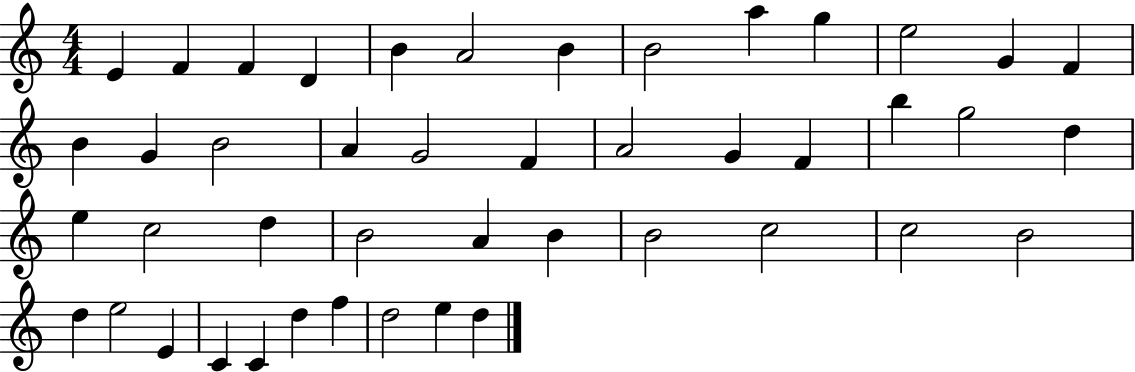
X:1
T:
M:4/4
L:1/8
K:C
E2 F2 F2 D2 | B2 A4 B2 | B4 a2 g2 | e4 G2 F2 |
B2 G2 B4 | A2 G4 F2 | A4 G2 F2 | b2 g4 d2 |
e2 c4 d2 | B4 A2 B2 | B4 c4 | c4 B4 |
d2 e4 E2 | C2 C2 d2 f2 | d4 e2 d2 |]